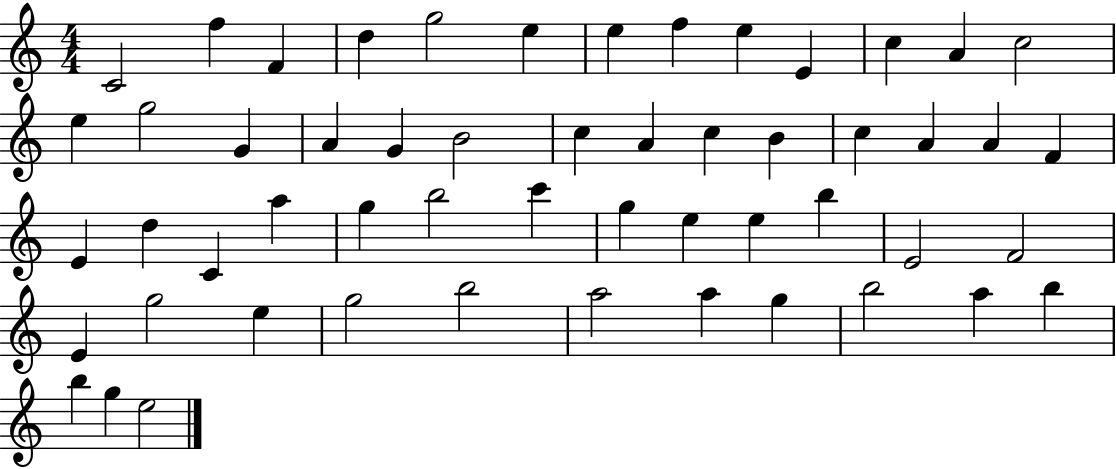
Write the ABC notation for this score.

X:1
T:
M:4/4
L:1/8
K:C
C4 f2 F2 | d2 g4 e2 | e2 f2 e2 E2 | c2 A2 c4 |
e2 g4 G2 | A2 G2 B4 | c2 A2 c2 B2 | c2 A2 A2 F2 |
E2 d2 C2 a2 | g2 b4 c'2 | g2 e2 e2 b2 | E4 F4 |
E2 g4 e2 | g4 b4 | a4 a2 g2 | b4 a2 b2 |
b2 g2 e4 |]